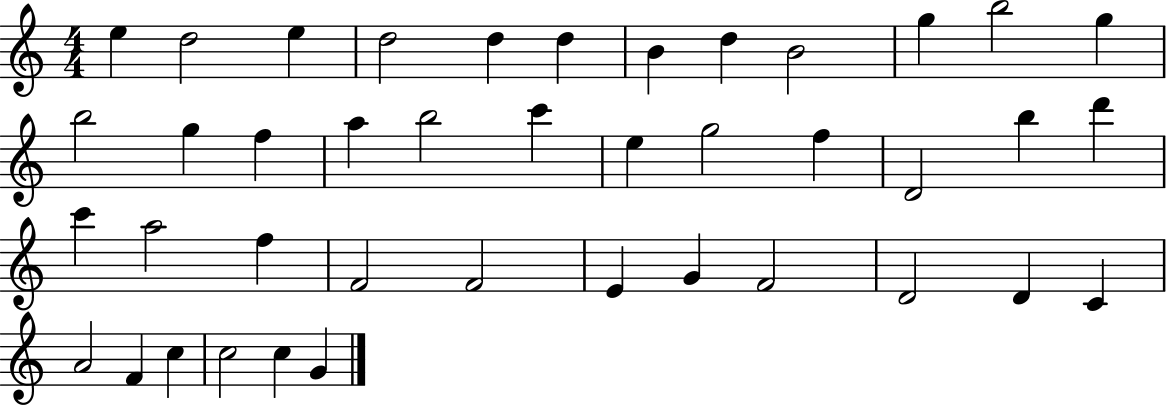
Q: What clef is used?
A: treble